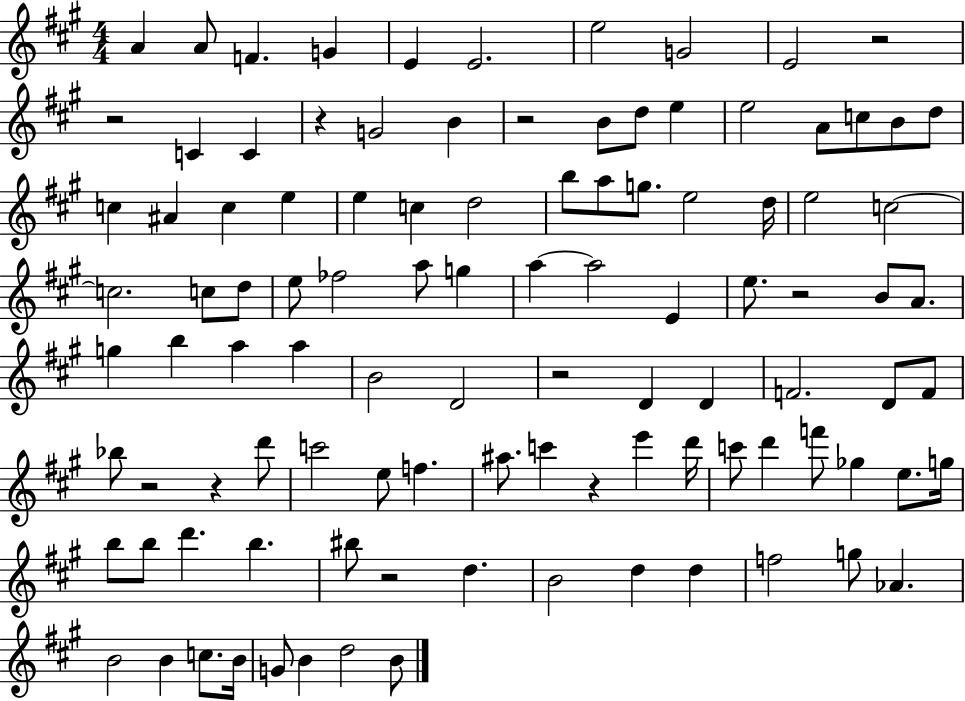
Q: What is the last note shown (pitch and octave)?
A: B4